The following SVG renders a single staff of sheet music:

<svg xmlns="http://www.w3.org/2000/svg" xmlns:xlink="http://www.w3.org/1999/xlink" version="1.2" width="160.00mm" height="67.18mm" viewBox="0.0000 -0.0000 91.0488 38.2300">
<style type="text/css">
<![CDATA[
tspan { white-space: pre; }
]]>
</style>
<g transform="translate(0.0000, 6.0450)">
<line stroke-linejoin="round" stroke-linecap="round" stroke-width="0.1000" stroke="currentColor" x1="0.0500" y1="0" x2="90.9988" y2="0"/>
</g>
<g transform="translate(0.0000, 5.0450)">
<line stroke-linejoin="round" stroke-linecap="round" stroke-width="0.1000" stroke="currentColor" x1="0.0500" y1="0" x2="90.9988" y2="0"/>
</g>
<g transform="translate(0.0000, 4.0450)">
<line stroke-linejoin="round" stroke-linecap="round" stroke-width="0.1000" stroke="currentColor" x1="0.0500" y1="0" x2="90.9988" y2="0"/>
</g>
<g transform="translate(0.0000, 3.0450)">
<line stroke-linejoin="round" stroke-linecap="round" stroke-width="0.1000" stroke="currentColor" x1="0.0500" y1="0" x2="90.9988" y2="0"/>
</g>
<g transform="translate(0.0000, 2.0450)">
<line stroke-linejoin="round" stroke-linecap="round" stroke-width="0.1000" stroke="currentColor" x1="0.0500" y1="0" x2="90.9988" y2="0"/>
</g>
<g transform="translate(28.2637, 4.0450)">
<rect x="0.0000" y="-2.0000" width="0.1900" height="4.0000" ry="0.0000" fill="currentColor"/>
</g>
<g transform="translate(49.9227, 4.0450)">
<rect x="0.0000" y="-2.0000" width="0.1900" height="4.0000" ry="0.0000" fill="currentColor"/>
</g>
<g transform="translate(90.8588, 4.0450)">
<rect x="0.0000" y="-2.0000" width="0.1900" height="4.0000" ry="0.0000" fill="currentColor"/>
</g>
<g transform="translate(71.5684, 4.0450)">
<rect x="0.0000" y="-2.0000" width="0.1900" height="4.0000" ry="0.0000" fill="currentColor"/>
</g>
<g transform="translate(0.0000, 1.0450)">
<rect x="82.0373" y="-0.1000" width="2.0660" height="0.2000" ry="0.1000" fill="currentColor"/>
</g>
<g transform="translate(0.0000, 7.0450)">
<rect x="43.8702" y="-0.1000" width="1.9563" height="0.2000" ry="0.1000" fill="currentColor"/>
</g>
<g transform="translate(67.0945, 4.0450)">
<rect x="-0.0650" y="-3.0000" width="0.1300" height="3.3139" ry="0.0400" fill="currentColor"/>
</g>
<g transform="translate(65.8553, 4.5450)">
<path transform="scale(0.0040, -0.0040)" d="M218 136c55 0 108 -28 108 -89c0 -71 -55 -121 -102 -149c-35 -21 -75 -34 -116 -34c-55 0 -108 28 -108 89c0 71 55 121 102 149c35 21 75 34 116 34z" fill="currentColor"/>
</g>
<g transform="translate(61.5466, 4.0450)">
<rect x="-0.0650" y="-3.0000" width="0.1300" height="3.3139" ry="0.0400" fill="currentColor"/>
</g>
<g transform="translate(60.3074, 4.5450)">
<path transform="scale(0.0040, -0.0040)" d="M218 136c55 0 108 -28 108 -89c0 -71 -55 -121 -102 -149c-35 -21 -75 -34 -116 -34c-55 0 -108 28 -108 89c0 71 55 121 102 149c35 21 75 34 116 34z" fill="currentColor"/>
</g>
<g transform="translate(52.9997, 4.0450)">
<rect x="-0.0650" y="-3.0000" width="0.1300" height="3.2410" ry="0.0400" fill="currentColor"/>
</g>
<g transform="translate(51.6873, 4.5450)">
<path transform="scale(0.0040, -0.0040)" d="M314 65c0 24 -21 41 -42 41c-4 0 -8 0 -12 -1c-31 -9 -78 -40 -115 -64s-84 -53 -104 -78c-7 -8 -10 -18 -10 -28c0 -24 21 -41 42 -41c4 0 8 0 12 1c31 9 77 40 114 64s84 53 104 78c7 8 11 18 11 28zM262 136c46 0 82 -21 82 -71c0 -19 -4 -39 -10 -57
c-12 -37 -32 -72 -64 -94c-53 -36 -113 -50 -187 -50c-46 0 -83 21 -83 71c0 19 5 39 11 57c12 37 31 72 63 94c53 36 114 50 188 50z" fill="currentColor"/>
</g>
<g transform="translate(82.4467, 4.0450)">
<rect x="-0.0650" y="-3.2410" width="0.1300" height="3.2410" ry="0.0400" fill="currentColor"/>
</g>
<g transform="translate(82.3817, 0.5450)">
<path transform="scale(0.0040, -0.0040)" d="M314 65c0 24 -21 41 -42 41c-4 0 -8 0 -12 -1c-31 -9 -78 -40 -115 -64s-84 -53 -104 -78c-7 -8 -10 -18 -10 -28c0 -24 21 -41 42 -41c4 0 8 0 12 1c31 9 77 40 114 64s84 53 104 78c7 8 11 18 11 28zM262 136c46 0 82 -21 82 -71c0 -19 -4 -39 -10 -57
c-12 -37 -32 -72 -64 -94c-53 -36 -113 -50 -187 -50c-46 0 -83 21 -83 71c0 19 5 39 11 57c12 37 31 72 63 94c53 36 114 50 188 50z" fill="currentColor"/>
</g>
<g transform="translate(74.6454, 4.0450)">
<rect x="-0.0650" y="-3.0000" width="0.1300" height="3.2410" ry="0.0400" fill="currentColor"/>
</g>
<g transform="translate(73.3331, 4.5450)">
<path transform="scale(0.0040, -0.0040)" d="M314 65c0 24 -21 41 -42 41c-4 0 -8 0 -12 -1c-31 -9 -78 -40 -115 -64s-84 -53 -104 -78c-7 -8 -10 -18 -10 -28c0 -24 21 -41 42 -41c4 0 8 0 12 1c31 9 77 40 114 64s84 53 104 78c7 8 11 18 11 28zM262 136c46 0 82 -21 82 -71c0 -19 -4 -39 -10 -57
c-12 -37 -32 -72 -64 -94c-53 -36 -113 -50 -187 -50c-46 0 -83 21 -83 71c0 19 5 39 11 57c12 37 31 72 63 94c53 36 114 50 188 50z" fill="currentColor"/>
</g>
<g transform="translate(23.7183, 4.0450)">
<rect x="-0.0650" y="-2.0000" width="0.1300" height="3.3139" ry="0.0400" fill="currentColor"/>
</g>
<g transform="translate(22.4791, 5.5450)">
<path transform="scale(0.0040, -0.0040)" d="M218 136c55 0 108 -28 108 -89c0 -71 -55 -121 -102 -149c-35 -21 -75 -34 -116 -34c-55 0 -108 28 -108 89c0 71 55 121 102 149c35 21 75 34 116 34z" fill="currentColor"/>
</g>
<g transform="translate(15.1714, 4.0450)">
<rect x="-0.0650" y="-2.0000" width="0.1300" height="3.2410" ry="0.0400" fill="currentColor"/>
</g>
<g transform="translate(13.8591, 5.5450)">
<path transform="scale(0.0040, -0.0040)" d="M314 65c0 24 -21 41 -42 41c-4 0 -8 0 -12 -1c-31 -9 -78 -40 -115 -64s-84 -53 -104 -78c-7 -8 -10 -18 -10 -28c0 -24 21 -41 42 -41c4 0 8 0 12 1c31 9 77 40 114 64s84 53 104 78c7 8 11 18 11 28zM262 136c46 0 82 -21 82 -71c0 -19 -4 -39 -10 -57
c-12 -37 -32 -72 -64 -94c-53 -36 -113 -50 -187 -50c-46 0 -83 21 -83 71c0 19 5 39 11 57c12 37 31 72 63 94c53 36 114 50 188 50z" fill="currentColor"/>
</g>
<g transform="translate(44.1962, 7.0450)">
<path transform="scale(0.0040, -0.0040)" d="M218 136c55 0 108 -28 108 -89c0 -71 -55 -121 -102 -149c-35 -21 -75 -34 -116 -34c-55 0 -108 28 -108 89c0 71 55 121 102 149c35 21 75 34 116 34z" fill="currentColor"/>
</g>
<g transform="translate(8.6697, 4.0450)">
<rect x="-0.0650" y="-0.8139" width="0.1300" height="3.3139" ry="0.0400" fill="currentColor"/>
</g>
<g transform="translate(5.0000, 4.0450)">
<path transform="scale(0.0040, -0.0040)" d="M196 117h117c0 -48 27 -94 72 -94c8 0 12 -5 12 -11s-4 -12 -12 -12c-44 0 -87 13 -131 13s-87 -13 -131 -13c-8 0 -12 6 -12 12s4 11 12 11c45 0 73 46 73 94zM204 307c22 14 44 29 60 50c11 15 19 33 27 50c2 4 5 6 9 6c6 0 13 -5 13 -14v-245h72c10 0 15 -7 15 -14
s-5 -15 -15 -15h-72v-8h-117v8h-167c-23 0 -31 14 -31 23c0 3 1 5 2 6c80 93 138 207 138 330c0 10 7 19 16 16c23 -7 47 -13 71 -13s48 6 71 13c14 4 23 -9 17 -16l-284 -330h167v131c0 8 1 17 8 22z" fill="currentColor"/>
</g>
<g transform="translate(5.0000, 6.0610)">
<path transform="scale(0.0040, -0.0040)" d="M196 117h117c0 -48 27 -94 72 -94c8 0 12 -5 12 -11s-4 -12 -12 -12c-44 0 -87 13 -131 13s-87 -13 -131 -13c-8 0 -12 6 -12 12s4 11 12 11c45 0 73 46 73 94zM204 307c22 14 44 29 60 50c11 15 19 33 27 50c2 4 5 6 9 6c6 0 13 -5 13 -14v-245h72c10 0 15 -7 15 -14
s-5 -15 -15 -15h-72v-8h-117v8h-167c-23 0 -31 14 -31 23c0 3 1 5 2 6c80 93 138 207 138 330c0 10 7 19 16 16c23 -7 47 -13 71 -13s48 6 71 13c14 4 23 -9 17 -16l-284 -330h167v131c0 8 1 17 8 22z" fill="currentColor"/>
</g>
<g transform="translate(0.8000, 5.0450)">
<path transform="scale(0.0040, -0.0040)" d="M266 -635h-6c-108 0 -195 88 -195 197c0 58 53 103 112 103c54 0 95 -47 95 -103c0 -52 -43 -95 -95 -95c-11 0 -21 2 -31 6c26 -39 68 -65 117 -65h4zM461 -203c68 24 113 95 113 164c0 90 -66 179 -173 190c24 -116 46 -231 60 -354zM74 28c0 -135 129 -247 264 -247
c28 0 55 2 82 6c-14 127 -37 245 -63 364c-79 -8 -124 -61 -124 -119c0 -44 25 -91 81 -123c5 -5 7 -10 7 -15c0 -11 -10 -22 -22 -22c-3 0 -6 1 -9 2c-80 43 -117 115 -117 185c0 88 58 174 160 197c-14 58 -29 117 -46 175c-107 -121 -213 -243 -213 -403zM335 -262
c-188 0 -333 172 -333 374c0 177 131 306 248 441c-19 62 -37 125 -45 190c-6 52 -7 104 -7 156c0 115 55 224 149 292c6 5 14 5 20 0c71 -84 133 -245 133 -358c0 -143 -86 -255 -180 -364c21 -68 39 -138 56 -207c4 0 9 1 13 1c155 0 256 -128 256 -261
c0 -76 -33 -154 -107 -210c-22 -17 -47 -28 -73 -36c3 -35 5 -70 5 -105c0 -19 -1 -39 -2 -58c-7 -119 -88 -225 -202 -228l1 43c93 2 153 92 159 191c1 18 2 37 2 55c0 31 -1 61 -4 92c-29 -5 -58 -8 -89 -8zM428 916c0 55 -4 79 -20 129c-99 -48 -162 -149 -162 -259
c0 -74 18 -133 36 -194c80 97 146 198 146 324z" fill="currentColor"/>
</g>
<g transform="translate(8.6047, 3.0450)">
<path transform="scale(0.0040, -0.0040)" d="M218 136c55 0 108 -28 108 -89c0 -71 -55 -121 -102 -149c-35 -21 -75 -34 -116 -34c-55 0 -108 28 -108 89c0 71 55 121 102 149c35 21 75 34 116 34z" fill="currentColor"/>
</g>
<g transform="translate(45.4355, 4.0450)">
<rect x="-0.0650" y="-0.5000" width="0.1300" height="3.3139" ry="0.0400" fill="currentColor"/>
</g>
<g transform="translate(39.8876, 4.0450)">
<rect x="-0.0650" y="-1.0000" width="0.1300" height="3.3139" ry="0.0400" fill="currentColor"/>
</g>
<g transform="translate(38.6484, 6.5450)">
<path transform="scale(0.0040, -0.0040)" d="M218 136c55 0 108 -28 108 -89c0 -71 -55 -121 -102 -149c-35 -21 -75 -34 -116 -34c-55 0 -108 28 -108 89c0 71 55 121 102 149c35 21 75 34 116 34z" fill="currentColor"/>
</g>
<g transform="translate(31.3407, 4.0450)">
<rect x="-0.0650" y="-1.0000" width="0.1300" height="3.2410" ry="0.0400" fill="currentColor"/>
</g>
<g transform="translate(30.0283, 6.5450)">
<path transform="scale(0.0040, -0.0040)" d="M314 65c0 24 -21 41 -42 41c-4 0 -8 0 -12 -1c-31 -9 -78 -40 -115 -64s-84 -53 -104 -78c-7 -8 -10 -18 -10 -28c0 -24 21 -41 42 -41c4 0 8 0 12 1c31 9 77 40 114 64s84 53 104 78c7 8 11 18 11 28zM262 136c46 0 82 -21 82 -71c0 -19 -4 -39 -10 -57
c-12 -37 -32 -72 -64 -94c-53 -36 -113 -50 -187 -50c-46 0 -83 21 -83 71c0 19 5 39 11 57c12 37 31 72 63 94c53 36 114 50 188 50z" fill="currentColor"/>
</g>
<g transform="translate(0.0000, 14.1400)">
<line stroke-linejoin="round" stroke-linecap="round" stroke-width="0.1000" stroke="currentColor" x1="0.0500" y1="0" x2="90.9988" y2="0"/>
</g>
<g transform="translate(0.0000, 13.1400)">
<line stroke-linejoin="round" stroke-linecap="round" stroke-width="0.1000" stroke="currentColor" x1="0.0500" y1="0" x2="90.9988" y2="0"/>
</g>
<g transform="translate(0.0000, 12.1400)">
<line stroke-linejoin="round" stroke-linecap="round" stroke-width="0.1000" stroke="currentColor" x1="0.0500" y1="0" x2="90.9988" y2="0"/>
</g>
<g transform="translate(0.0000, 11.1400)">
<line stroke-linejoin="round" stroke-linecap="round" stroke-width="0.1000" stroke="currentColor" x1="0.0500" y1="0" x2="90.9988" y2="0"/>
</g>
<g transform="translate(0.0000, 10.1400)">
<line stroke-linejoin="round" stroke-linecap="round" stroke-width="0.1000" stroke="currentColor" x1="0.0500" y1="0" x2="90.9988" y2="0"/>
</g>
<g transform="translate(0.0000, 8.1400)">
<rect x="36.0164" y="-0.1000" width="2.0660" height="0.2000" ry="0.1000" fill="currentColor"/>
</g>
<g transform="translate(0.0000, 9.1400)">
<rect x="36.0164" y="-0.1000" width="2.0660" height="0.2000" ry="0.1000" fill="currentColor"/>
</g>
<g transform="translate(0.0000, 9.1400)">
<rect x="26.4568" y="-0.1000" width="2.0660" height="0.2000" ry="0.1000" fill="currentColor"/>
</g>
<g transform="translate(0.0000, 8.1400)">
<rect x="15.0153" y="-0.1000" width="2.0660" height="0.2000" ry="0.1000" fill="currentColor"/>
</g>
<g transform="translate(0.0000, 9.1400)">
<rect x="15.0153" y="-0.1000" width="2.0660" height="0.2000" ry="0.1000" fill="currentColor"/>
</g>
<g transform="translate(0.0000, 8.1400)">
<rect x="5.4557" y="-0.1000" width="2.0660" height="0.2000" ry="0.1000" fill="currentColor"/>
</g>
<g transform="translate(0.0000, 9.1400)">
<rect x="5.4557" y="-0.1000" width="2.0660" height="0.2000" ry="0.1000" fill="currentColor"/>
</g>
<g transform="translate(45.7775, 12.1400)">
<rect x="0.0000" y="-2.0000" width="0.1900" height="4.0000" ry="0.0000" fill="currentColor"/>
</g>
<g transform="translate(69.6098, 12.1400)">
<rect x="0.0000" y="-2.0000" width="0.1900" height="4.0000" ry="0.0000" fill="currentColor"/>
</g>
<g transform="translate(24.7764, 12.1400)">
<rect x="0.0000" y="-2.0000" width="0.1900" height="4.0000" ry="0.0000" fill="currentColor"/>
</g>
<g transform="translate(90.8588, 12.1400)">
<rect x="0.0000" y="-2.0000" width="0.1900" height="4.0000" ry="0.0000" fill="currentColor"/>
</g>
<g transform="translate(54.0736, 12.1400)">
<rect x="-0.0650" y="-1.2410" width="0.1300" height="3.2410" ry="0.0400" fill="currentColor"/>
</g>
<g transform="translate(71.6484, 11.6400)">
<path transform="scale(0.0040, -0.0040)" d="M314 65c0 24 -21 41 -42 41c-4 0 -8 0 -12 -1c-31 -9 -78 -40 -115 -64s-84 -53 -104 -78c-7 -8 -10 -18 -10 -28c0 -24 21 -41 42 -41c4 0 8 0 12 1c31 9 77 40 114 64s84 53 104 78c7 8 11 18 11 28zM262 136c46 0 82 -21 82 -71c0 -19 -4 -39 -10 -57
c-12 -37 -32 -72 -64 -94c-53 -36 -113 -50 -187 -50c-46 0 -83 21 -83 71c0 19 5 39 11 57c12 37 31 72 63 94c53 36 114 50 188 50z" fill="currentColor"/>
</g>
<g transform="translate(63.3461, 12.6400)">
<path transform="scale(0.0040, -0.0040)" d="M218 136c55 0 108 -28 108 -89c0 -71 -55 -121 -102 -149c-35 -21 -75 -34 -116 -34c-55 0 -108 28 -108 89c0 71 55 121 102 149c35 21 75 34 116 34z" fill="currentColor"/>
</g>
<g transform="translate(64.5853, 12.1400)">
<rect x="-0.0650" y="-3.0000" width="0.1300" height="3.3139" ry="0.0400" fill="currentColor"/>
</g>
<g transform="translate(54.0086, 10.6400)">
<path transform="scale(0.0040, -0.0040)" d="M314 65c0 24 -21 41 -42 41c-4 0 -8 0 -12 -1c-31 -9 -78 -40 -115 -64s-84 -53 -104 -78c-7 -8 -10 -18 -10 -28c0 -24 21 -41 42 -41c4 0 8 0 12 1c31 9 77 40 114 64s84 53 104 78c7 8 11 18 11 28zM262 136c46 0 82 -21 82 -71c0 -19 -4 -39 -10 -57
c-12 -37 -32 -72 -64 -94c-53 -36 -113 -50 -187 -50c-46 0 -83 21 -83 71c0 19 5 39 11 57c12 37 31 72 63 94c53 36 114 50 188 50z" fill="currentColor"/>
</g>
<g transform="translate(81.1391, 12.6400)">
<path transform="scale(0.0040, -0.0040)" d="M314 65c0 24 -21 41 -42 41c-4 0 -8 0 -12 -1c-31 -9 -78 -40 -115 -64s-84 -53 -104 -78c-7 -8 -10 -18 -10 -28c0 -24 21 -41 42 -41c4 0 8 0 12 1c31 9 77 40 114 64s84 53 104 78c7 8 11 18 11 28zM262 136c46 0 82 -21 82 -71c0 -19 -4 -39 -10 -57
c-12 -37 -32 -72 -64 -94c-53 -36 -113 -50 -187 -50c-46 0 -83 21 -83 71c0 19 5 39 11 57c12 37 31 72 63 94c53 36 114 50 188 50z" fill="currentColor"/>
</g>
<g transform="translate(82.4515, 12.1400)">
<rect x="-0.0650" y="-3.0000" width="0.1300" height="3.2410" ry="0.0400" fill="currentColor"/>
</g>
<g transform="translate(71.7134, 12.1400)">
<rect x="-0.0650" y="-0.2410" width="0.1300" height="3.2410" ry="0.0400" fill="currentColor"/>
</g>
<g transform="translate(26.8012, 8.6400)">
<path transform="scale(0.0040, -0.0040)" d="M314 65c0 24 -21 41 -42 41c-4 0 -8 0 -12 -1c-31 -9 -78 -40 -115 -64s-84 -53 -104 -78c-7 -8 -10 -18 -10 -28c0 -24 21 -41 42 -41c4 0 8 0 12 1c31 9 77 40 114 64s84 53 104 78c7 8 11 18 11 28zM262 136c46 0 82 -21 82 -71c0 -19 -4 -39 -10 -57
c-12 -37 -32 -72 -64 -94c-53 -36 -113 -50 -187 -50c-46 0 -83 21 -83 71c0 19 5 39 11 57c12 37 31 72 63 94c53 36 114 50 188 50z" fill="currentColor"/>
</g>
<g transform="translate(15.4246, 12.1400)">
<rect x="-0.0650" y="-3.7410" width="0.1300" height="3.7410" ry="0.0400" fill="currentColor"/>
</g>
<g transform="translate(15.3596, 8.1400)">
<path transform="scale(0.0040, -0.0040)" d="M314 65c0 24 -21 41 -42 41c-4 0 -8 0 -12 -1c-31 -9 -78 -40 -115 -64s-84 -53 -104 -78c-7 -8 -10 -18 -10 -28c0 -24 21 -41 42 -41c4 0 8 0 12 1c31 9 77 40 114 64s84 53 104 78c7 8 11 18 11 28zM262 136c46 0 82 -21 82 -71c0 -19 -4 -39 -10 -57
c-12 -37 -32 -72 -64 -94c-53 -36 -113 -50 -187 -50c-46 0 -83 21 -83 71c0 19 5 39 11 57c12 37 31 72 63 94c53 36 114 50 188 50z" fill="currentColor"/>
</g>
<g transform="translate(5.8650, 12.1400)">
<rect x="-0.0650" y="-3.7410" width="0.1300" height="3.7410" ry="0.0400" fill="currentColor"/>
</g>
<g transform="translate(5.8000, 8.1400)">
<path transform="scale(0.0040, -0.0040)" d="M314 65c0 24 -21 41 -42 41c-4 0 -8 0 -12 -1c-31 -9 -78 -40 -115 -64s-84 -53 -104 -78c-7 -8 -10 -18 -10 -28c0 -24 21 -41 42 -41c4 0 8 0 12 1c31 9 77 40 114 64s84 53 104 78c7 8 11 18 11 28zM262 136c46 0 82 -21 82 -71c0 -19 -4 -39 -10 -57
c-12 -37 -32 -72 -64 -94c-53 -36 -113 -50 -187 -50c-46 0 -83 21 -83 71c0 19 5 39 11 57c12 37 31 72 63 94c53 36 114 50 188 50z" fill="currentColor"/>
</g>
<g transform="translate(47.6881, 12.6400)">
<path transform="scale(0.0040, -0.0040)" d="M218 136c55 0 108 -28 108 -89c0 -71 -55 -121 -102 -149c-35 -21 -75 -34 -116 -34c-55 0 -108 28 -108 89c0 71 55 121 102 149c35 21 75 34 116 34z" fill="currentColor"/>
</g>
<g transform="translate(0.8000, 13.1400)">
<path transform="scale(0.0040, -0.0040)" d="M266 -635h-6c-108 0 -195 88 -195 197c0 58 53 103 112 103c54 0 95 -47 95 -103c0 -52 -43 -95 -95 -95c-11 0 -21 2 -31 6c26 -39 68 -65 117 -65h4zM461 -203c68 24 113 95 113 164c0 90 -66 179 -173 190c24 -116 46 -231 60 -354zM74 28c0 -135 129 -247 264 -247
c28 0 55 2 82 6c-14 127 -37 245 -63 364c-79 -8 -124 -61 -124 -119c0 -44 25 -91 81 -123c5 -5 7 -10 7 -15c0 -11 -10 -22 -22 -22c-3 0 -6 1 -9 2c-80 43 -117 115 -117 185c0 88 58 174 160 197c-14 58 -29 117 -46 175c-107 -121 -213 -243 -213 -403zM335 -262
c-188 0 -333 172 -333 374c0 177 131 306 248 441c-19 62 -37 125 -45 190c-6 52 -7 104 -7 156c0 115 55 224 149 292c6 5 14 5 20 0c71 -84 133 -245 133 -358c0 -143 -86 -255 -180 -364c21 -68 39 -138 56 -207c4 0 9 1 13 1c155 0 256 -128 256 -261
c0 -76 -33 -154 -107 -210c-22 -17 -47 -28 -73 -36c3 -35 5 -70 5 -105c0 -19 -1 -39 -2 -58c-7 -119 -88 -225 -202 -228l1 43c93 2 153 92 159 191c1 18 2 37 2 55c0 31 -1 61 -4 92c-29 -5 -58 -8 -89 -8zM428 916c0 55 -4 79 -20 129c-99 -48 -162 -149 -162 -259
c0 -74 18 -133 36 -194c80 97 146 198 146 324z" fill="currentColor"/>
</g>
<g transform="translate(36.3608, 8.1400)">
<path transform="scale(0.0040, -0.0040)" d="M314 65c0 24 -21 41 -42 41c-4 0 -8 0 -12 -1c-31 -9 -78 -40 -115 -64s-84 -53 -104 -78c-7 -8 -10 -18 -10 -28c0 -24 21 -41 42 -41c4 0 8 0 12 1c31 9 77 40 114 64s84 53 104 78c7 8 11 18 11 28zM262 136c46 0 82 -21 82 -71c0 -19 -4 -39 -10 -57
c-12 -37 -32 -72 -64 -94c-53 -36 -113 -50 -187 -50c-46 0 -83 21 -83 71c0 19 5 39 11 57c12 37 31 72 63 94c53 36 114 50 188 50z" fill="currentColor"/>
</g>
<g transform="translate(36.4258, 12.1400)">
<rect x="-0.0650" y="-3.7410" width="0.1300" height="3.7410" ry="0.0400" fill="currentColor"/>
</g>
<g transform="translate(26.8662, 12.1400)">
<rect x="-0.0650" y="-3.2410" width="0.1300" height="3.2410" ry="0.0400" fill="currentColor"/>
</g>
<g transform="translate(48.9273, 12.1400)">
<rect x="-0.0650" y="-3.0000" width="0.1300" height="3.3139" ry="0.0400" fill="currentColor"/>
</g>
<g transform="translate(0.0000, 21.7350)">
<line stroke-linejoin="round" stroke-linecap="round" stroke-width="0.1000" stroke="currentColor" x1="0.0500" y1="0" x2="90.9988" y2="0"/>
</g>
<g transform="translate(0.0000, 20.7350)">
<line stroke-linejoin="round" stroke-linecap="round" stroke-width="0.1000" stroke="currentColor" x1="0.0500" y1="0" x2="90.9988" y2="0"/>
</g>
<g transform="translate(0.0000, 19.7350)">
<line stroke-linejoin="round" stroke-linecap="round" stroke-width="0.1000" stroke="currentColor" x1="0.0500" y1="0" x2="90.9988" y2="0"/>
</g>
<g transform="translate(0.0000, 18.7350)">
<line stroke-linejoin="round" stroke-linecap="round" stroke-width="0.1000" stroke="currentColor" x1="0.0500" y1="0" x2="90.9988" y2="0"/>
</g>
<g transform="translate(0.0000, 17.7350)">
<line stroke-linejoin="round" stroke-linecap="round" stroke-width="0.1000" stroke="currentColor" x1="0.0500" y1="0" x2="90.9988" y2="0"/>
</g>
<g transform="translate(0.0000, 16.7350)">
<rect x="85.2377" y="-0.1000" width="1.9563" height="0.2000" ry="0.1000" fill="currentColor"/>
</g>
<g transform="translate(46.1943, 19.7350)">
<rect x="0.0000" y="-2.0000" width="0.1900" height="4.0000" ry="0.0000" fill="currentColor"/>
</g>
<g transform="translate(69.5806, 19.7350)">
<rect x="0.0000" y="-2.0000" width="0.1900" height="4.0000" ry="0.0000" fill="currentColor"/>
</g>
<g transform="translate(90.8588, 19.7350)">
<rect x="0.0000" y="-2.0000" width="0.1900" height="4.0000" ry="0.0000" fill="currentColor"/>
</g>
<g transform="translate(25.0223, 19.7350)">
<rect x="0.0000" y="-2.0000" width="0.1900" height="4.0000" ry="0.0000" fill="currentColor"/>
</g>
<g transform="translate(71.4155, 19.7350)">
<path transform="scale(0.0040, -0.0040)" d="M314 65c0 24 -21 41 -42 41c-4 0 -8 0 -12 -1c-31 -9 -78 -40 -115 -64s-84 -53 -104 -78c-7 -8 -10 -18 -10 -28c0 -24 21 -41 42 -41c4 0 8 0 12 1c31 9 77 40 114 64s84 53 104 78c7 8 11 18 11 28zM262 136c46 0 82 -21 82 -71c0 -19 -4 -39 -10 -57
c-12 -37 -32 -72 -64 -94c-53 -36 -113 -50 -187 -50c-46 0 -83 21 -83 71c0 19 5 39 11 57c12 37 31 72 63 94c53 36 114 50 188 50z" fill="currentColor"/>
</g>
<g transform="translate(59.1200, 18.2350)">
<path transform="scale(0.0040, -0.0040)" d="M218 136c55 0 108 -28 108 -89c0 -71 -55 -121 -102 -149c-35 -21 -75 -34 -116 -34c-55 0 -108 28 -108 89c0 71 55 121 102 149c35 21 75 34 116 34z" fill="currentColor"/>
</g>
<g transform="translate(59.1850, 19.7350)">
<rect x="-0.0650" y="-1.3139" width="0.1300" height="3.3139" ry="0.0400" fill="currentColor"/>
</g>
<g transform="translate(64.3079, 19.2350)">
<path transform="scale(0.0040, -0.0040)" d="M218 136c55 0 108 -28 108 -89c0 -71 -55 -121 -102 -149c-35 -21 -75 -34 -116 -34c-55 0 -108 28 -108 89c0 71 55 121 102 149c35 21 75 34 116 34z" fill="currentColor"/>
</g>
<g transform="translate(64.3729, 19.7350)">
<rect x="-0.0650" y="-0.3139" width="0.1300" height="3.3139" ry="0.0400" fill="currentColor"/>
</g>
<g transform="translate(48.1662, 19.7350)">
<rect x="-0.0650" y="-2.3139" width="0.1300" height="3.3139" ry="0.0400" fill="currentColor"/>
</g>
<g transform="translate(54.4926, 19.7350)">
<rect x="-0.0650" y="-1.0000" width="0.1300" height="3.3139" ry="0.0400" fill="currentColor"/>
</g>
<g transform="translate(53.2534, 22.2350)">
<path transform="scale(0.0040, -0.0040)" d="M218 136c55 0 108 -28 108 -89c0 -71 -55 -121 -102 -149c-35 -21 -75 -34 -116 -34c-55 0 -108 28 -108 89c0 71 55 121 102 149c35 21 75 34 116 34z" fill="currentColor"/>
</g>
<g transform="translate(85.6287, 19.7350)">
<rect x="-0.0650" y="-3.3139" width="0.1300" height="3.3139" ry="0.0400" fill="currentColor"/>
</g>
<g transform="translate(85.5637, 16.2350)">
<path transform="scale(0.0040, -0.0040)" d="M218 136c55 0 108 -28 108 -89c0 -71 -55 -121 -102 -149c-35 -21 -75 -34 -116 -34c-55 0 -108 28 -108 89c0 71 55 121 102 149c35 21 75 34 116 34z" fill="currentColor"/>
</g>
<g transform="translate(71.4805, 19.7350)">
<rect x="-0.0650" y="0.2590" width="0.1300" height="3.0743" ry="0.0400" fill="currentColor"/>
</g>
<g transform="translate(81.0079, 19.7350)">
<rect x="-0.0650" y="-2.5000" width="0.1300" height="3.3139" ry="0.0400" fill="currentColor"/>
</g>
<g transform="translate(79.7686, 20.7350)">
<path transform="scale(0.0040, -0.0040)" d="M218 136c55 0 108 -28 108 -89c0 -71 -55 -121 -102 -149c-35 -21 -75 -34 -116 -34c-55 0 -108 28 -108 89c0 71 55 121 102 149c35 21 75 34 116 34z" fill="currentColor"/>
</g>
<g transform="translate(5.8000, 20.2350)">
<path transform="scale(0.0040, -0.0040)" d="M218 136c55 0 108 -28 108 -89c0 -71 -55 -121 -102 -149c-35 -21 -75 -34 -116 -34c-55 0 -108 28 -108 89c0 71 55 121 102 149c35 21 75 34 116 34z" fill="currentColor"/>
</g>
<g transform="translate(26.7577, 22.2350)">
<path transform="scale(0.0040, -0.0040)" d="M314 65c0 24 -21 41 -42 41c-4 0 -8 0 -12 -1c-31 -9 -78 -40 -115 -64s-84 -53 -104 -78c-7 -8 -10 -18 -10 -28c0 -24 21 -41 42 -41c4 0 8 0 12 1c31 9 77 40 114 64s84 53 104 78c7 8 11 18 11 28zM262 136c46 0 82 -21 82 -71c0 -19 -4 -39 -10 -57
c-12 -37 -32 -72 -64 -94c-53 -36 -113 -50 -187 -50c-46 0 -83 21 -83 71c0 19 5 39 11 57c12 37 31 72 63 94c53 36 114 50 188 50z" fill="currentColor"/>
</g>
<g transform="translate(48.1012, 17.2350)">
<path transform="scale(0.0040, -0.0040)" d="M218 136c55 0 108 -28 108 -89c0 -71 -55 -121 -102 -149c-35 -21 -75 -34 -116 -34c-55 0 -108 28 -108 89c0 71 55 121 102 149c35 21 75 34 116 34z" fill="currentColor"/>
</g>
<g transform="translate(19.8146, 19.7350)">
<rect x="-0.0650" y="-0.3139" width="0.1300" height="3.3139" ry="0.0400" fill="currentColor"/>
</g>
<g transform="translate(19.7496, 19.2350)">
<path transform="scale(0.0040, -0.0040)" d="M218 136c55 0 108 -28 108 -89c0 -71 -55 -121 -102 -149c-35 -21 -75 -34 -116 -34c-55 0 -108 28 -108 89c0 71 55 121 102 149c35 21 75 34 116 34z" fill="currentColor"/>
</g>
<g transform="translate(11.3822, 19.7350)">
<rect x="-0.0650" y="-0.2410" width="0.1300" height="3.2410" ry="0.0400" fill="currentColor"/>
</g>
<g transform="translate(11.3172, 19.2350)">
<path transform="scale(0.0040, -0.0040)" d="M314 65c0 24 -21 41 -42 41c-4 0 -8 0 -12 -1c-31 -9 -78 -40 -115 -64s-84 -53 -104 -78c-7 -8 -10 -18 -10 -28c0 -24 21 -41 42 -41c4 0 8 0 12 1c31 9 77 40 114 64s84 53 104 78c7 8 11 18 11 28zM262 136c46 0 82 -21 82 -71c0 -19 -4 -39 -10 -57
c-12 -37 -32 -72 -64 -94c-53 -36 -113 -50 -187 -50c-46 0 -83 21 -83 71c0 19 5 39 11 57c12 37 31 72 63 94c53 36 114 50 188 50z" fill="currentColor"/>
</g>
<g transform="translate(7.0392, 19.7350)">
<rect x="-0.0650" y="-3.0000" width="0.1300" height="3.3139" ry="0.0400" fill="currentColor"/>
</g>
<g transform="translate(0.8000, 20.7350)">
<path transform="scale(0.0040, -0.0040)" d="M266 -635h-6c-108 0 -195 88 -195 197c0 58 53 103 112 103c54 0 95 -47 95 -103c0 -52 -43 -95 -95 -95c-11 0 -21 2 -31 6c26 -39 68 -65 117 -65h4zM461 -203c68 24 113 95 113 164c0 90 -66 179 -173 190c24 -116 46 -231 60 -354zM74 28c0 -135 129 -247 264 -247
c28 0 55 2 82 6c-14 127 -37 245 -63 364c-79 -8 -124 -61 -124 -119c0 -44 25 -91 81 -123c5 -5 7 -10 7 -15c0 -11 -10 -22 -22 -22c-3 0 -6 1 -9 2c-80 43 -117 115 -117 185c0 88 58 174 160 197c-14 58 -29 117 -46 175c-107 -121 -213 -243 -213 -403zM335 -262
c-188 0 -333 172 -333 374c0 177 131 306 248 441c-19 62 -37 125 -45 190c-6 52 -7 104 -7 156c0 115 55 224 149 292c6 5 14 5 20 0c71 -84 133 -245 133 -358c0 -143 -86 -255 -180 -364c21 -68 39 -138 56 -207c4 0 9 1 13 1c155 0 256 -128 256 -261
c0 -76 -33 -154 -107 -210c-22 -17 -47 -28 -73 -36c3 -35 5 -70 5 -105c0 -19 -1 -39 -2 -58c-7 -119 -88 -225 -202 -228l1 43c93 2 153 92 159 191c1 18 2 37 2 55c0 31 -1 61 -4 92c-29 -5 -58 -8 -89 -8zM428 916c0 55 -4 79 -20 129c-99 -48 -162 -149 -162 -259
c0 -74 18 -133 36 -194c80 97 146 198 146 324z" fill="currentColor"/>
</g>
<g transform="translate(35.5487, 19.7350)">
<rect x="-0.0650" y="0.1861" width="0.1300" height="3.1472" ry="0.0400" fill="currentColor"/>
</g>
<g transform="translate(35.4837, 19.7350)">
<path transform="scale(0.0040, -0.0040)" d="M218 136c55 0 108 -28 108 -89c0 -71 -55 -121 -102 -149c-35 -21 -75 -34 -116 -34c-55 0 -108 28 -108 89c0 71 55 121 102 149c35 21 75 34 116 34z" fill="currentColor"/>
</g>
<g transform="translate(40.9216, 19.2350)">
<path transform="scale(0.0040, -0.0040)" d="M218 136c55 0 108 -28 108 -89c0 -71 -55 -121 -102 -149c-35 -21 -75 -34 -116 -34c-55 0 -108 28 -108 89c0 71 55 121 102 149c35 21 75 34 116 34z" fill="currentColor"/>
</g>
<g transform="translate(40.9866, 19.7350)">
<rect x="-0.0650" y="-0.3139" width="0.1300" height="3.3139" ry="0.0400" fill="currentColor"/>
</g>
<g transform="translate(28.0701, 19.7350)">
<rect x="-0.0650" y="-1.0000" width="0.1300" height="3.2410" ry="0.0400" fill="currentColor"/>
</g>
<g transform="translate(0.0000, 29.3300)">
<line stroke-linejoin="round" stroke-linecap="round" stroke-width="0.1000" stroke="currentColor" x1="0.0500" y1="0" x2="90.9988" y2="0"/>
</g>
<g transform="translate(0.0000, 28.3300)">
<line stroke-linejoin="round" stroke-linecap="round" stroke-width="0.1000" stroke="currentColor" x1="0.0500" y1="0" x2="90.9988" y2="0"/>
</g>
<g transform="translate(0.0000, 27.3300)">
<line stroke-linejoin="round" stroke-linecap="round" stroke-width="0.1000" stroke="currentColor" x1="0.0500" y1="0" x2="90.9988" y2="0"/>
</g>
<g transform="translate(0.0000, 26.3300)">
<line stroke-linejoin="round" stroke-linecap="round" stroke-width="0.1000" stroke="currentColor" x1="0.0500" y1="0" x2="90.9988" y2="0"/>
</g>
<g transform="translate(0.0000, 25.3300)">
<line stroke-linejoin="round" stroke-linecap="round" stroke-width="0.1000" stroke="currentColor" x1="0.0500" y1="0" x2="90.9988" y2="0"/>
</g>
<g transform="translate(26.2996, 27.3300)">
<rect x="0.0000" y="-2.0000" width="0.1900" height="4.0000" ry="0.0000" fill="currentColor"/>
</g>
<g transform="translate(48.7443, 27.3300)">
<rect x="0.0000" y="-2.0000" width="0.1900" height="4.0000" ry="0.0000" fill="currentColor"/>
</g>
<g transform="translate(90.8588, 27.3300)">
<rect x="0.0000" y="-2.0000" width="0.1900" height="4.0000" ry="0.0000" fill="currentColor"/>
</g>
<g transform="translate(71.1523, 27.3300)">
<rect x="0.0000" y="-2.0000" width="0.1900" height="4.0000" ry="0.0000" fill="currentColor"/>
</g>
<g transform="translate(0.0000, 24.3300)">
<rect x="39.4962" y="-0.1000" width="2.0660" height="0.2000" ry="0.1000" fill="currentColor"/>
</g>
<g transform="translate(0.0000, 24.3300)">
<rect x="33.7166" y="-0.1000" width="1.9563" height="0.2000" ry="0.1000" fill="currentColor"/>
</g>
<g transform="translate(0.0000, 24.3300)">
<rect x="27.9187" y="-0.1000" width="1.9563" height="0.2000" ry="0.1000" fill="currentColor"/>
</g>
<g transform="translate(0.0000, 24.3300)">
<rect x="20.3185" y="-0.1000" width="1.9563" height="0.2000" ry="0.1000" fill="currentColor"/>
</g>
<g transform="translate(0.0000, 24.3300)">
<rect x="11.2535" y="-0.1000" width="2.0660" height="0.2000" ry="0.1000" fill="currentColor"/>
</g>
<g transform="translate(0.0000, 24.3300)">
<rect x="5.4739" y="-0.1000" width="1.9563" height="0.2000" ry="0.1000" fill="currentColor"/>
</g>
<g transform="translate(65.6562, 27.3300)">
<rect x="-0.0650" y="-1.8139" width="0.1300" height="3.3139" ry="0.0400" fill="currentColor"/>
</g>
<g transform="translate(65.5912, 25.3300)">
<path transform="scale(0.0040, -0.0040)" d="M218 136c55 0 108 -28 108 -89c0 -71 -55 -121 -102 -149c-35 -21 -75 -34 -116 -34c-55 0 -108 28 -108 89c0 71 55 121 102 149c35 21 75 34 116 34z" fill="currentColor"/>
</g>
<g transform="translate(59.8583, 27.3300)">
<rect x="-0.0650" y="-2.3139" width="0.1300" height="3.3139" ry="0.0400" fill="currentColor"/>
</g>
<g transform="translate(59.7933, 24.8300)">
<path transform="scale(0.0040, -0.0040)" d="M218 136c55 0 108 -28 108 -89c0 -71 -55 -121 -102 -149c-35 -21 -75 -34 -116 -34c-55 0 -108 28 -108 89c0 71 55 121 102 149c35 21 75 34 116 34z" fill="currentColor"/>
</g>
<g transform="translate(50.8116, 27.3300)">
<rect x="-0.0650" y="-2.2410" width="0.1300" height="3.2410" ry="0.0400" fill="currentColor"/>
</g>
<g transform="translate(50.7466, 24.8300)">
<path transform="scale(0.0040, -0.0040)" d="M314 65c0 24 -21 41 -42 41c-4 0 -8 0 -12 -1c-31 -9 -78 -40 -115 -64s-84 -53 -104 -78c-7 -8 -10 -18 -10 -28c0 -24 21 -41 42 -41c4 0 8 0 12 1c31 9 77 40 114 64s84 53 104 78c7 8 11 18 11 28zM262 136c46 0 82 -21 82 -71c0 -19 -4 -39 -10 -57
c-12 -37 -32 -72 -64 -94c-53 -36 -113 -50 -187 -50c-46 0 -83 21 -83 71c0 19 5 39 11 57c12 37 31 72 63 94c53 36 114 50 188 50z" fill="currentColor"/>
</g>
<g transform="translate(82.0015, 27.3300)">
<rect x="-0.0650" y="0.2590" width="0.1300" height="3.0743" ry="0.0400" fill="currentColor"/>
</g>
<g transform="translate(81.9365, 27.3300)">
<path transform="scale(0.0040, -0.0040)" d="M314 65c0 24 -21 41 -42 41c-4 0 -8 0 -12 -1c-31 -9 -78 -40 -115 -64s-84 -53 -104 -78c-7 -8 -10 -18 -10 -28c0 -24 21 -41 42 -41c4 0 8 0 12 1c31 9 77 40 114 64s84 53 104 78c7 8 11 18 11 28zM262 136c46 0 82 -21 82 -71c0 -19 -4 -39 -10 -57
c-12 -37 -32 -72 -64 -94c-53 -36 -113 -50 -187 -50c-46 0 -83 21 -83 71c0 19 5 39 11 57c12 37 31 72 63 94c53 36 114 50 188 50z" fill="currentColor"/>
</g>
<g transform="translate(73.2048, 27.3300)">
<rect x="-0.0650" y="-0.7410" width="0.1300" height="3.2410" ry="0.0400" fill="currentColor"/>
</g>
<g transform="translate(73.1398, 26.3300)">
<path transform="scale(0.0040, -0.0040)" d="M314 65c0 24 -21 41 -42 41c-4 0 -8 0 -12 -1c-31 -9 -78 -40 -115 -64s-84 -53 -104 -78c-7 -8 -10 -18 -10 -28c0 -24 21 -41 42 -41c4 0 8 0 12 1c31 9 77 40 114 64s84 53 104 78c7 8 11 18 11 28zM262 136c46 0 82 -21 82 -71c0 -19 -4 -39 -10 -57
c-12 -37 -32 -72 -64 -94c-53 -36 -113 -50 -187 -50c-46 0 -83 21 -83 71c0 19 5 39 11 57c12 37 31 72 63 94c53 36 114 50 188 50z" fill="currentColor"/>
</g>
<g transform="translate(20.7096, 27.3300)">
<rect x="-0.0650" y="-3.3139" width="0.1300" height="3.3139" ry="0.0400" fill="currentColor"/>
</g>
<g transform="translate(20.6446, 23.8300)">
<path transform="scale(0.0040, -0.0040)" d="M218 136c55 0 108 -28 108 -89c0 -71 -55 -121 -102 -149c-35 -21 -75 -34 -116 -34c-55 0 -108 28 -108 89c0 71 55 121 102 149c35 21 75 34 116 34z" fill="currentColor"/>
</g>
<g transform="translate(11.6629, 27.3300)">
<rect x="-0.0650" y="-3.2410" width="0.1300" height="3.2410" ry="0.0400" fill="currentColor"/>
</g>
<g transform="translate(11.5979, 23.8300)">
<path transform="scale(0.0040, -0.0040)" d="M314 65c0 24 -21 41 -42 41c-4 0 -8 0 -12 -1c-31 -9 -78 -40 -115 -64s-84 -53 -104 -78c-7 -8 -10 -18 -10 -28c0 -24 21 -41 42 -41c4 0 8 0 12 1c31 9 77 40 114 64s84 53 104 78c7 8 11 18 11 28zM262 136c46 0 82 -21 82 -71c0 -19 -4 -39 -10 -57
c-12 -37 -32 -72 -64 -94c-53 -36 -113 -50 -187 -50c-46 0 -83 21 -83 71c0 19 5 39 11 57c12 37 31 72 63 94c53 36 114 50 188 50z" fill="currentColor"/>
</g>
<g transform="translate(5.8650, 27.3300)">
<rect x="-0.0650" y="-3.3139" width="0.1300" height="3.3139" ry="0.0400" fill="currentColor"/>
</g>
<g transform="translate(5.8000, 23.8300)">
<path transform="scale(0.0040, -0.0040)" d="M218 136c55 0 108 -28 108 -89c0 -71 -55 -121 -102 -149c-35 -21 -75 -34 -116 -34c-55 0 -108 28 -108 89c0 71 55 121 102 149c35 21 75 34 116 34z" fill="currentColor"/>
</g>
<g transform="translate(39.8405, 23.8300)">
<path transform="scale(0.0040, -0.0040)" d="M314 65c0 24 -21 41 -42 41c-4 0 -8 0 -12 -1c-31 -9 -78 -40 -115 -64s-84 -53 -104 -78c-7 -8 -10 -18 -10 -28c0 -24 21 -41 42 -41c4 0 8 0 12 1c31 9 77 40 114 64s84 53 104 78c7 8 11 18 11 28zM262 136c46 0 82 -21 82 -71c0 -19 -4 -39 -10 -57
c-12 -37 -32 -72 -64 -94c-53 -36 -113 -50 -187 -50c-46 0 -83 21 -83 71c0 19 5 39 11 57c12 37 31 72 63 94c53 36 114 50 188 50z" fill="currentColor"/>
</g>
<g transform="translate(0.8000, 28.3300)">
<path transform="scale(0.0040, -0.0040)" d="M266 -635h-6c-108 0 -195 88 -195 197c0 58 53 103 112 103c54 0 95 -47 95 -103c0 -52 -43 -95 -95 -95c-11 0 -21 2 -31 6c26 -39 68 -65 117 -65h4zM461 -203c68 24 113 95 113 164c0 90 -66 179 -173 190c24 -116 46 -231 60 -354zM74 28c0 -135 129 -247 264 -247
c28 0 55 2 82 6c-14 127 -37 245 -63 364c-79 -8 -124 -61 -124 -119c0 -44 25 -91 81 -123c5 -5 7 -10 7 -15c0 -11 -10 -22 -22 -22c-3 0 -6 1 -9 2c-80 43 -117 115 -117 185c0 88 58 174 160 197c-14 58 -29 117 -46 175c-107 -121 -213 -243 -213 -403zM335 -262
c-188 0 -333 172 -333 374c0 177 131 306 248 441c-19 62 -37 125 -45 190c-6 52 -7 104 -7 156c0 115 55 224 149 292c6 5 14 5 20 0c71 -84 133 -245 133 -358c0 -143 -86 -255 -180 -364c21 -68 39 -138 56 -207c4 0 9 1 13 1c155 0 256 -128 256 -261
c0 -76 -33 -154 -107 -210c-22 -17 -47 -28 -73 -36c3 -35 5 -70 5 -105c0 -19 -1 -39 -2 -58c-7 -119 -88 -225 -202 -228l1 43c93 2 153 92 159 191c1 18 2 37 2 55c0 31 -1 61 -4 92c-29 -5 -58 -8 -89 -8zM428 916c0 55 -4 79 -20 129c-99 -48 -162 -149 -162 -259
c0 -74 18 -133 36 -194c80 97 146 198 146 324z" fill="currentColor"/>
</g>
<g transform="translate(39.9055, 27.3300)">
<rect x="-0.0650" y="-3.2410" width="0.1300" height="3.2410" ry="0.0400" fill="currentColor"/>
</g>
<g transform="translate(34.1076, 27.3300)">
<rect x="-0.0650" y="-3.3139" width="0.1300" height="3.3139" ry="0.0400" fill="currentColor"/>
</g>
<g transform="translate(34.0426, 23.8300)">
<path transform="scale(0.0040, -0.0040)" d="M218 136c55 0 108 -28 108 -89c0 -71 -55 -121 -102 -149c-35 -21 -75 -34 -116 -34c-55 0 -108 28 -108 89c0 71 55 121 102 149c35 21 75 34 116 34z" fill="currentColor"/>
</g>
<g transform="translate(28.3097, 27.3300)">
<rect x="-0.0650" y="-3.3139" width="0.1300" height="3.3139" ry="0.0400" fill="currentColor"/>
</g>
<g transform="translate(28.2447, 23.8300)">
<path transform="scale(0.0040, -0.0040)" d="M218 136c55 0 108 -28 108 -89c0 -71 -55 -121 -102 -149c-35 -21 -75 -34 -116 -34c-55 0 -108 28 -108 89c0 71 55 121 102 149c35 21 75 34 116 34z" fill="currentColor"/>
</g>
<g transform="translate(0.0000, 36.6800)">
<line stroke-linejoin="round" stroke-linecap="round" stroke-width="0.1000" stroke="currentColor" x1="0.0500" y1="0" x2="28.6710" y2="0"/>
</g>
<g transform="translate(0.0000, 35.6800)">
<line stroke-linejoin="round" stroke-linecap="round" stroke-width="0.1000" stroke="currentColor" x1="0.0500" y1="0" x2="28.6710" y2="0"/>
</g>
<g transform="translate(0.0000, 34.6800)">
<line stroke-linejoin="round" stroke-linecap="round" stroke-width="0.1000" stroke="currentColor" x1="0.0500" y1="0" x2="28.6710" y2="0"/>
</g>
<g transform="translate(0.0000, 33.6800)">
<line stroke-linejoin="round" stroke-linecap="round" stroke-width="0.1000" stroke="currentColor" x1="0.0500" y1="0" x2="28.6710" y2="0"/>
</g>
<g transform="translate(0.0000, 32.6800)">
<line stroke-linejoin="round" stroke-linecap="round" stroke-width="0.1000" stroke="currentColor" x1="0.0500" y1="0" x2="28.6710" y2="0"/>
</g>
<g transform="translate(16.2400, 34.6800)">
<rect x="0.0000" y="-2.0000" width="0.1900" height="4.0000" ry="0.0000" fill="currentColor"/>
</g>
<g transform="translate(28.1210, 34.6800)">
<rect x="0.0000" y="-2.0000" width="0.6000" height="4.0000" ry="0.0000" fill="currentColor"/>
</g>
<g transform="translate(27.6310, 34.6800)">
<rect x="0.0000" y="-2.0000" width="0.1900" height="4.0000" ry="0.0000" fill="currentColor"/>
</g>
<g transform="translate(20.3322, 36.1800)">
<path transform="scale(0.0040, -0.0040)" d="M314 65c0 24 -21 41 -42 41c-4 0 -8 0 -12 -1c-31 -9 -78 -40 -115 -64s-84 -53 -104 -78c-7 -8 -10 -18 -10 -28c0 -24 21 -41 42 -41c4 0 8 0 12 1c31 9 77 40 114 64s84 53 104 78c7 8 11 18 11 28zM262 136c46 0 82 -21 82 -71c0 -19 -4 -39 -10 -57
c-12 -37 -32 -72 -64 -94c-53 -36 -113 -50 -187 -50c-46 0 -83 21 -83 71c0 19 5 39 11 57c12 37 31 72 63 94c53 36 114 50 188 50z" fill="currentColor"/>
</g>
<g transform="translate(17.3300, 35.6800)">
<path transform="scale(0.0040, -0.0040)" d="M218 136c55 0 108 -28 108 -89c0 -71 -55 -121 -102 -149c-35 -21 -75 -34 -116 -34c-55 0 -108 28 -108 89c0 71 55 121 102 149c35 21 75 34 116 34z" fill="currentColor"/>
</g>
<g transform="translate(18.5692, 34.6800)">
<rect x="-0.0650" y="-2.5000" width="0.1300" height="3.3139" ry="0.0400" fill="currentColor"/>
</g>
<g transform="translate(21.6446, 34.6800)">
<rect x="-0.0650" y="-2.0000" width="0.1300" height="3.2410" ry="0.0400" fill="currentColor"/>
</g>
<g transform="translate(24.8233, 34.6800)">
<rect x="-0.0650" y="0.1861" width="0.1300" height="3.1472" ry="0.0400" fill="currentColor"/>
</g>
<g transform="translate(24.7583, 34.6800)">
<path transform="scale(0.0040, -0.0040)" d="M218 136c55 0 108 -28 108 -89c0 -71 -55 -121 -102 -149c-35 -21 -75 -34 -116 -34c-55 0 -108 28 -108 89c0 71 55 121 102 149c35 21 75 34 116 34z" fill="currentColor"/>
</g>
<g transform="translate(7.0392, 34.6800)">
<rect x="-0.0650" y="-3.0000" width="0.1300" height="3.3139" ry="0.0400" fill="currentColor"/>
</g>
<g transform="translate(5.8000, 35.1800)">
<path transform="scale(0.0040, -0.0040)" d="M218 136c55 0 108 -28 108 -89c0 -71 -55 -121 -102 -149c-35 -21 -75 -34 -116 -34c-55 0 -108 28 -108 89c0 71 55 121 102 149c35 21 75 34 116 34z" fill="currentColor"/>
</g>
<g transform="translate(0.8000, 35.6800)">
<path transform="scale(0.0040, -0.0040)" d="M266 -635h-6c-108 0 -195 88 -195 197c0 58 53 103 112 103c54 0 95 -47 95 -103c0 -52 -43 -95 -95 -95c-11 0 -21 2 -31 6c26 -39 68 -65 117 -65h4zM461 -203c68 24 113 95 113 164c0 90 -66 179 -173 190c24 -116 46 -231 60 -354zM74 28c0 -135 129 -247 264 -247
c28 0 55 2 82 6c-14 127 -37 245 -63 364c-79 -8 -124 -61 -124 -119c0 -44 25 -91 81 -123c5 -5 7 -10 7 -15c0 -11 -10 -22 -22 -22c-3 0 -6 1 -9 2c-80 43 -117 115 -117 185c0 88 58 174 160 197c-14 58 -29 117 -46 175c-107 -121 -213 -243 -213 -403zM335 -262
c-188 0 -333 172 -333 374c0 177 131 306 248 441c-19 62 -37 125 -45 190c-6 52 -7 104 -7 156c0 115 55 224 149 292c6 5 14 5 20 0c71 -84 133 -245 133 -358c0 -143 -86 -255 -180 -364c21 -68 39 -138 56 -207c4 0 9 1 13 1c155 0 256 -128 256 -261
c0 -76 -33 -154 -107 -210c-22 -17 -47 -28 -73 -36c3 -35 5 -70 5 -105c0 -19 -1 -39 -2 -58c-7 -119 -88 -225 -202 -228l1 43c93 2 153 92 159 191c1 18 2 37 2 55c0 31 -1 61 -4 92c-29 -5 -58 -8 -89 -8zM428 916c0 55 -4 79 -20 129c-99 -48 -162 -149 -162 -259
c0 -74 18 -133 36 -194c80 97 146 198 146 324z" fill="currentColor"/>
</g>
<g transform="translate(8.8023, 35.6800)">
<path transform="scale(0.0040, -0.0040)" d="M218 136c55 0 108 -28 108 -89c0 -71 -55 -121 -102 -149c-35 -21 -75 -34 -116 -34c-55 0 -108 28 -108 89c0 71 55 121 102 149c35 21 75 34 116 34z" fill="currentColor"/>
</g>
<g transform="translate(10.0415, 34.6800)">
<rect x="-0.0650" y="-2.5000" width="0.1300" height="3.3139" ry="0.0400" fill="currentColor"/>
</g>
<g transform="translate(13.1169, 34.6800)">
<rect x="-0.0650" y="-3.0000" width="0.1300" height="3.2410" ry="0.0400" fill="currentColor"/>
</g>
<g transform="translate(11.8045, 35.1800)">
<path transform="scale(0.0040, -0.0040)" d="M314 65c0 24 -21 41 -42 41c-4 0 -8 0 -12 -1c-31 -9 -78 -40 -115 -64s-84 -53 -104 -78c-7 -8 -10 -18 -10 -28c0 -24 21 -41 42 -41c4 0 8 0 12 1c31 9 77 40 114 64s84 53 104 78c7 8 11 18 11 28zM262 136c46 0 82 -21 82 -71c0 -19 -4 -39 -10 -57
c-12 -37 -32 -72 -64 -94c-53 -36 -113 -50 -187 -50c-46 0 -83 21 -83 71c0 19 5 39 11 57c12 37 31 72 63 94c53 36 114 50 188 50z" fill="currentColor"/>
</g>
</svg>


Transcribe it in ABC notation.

X:1
T:
M:4/4
L:1/8
K:C
d2 F4 F2 | D4 D2 C2 | A4 A2 A2 | A4 b4 |
c'4 c'4 | b4 c'4 | A2 e4 A2 | c4 A4 |
A2 c4 c2 | D4 B2 c2 | g2 D2 e2 c2 | B4 G2 b2 |
b2 b4 b2 | b2 b2 b4 | g4 g2 f2 | d4 B4 |
A2 G2 A4 | G2 F4 B2 |]